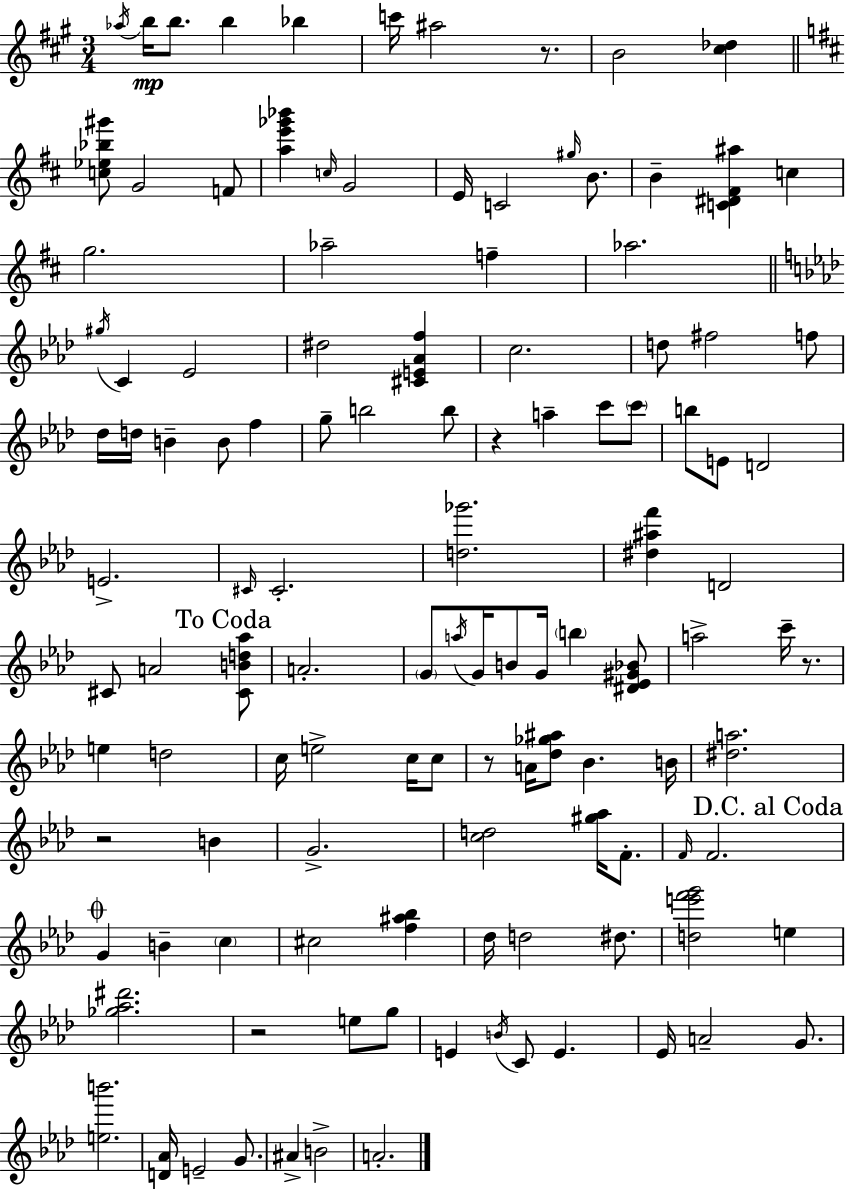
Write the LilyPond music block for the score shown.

{
  \clef treble
  \numericTimeSignature
  \time 3/4
  \key a \major
  \acciaccatura { aes''16 }\mp b''16 b''8. b''4 bes''4 | c'''16 ais''2 r8. | b'2 <cis'' des''>4 | \bar "||" \break \key b \minor <c'' ees'' bes'' gis'''>8 g'2 f'8 | <a'' e''' ges''' bes'''>4 \grace { c''16 } g'2 | e'16 c'2 \grace { gis''16 } b'8. | b'4-- <c' dis' fis' ais''>4 c''4 | \break g''2. | aes''2-- f''4-- | aes''2. | \bar "||" \break \key aes \major \acciaccatura { gis''16 } c'4 ees'2 | dis''2 <cis' e' aes' f''>4 | c''2. | d''8 fis''2 f''8 | \break des''16 d''16 b'4-- b'8 f''4 | g''8-- b''2 b''8 | r4 a''4-- c'''8 \parenthesize c'''8 | b''8 e'8 d'2 | \break e'2.-> | \grace { cis'16 } cis'2.-. | <d'' ges'''>2. | <dis'' ais'' f'''>4 d'2 | \break cis'8 a'2 <cis' b' d'' aes''>8 | \once \override Score.RehearsalMark.break-visibility = #begin-of-line-invisible \once \override Score.RehearsalMark.self-alignment-X = #RIGHT \mark "To Coda" a'2.-. | \parenthesize g'8 \acciaccatura { a''16 } g'16 b'8 g'16 \parenthesize b''4 <dis' ees' gis' bes'>8 | a''2-> c'''16-- r8. | \break e''4 d''2 | c''16 e''2-> c''16 c''8 | r8 a'16 <des'' ges'' ais''>8 bes'4. b'16 | <dis'' a''>2. | \break r2 b'4 | g'2.-> | <c'' d''>2 <gis'' aes''>16 f'8.-. | \grace { f'16 } f'2. | \break \once \override Score.RehearsalMark.break-visibility = #begin-of-line-invisible \once \override Score.RehearsalMark.self-alignment-X = #RIGHT \mark "D.C. al Coda" <>^\markup { \musicglyph "scripts.coda" } g'4 b'4-- \parenthesize c''4 | cis''2 <f'' ais'' bes''>4 | des''16 d''2 dis''8. | <d'' e''' f''' g'''>2 e''4 | \break <ges'' aes'' dis'''>2. | r2 e''8 g''8 | e'4 \acciaccatura { b'16 } c'8 e'4. | ees'16 a'2-- g'8. | \break <e'' b'''>2. | <d' aes'>16 e'2-- g'8. | ais'4-> b'2-> | a'2.-. | \break \bar "|."
}